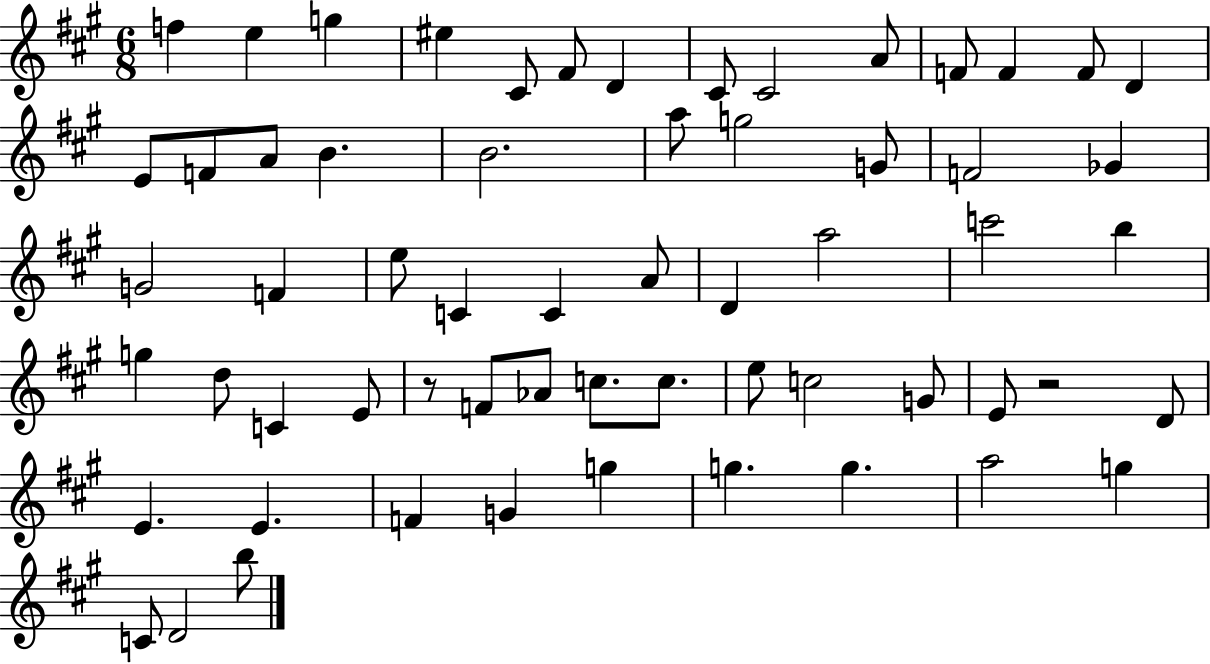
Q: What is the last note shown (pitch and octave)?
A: B5